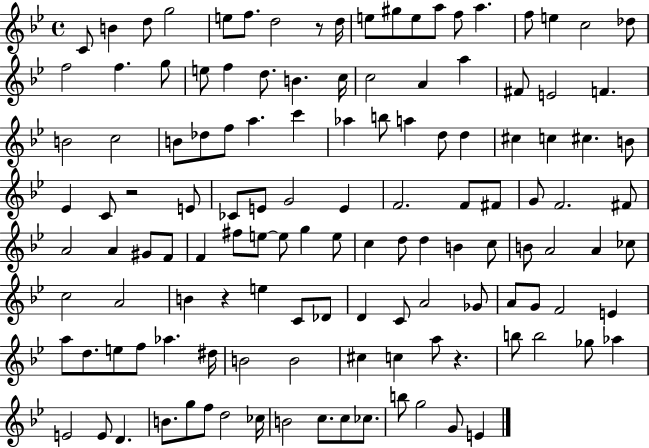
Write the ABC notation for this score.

X:1
T:
M:C
L:1/8
K:Bb
C =B2 d g4 | =e f3/2 d4 z d/2 | =e ^g =e a f a3 | f =e2 c4 _d |
f4 f3 g | =e f2 d3/2 =B3 c/2 | c4 A2 a2 | ^F =E4 =F3 |
=B4 c4 | =B _d f a3 c'2 | _a2 =b =a2 d d2 | ^c2 =c2 ^c3 =B |
E2 C z4 =E | _C =E G4 =E2 | F6 F ^F | G F6 ^F |
A4 A2 ^G F | F2 ^f =e- =e g2 =e | c2 d d2 =B2 c | =B A4 A2 _c |
c4 A4 | =B2 z2 =e2 C _D | D2 C A4 _G | A G F4 =E2 |
a d3/2 =e f _a3 ^d/2 | =B4 =B4 | ^c2 =c2 a z3 | =b =b4 _g _a2 |
=E4 =E D3 | =B3/2 g f d4 _c/2 | =B4 c3/2 c _c3/2 | =b g4 G =E2 |]